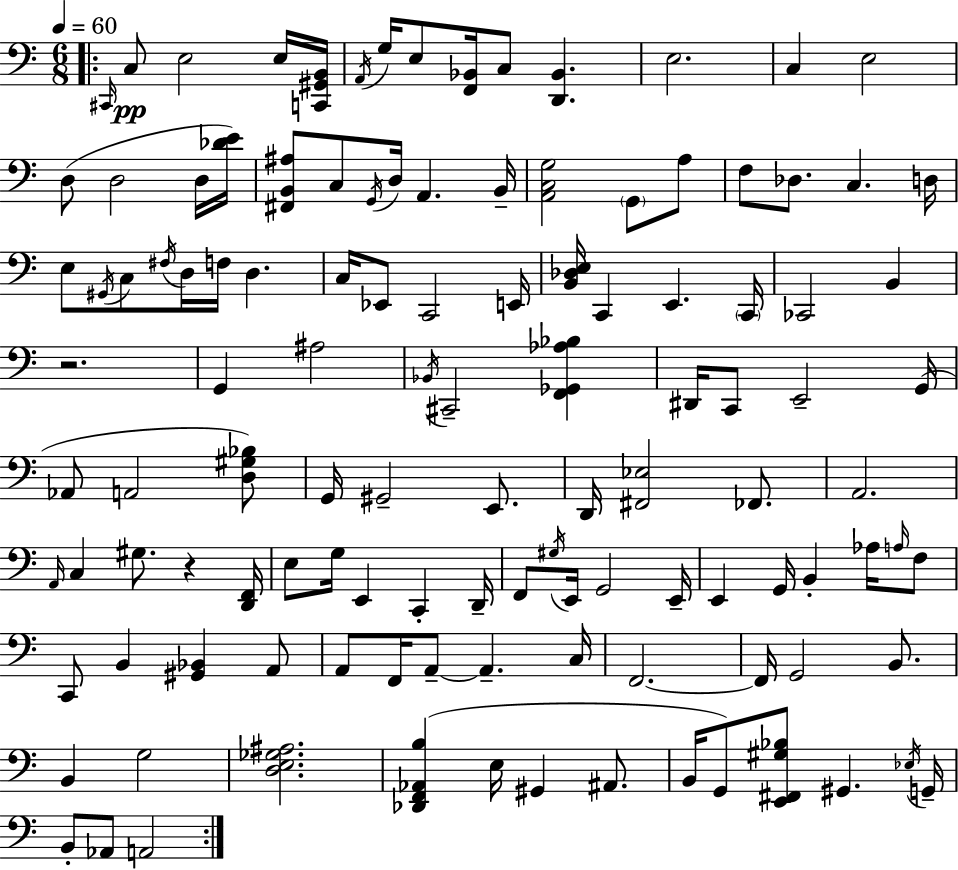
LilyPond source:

{
  \clef bass
  \numericTimeSignature
  \time 6/8
  \key c \major
  \tempo 4 = 60
  \repeat volta 2 { \bar ".|:" \grace { cis,16 }\pp c8 e2 e16 <c, gis, b,>16 | \acciaccatura { a,16 } g16 e8 <f, bes,>16 c8 <d, bes,>4. | e2. | c4 e2 | \break d8( d2 d16 <des' e'>16) | <fis, b, ais>8 c8 \acciaccatura { g,16 } d16 a,4. b,16-- | <a, c g>2 \parenthesize g,8 a8 | f8 des8. c4. d16 | \break e8 \acciaccatura { gis,16 } c8 \acciaccatura { fis16 } d16 f16 d4. | c16 ees,8 c,2 e,16 | <b, des e>16 c,4 e,4. \parenthesize c,16 | ces,2 b,4 | \break r2. | g,4 ais2 | \acciaccatura { bes,16 } cis,2-- <f, ges, aes bes>4 | dis,16 c,8 e,2-- g,16( | \break aes,8 a,2 <d gis bes>8) | g,16 gis,2-- e,8. | d,16 <fis, ees>2 fes,8. | a,2. | \break \grace { a,16 } c4 gis8. r4 <d, f,>16 | e8 g16 e,4 c,4-. d,16-- | f,8 \acciaccatura { gis16 } e,16 g,2 e,16-- | e,4 g,16 b,4-. aes16 \grace { a16 } f8 | \break c,8 b,4 <gis, bes,>4 a,8 | a,8 f,16 a,8--~ a,4.-- c16 | f,2.~ | f,16 g,2 b,8. | \break b,4 g2 | <d e ges ais>2. | <des, f, aes, b>4( e16 gis,4 ais,8. | b,16 g,8) <e, fis, gis bes>8 gis,4. \acciaccatura { ees16 } g,16-- | \break b,8-. aes,8 a,2 | }
}